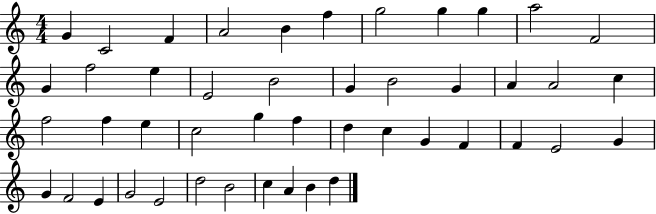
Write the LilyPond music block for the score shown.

{
  \clef treble
  \numericTimeSignature
  \time 4/4
  \key c \major
  g'4 c'2 f'4 | a'2 b'4 f''4 | g''2 g''4 g''4 | a''2 f'2 | \break g'4 f''2 e''4 | e'2 b'2 | g'4 b'2 g'4 | a'4 a'2 c''4 | \break f''2 f''4 e''4 | c''2 g''4 f''4 | d''4 c''4 g'4 f'4 | f'4 e'2 g'4 | \break g'4 f'2 e'4 | g'2 e'2 | d''2 b'2 | c''4 a'4 b'4 d''4 | \break \bar "|."
}